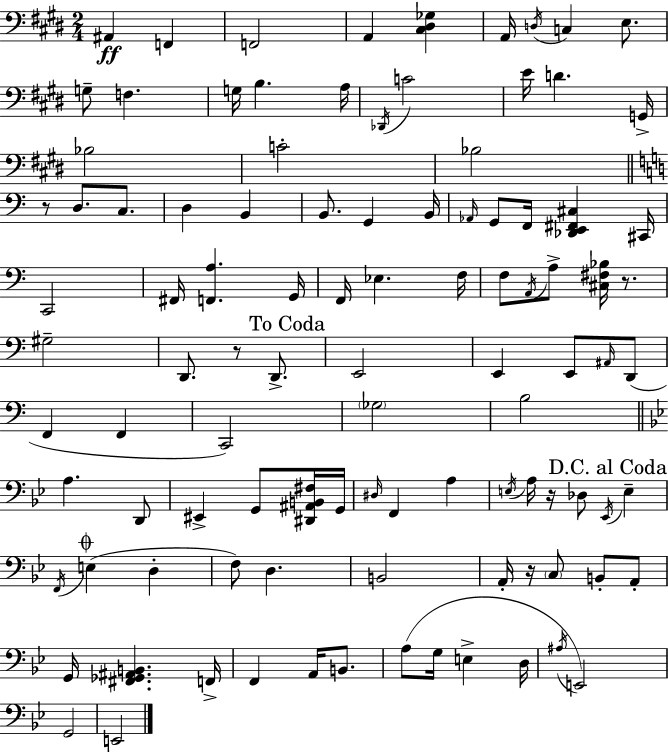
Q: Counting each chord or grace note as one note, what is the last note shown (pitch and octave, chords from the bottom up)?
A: E2